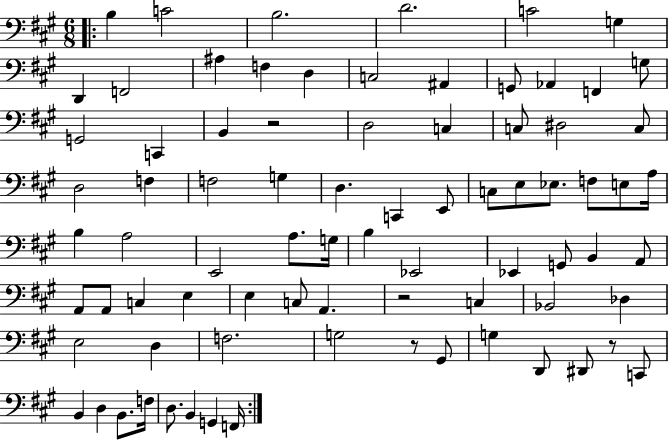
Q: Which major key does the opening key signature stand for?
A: A major